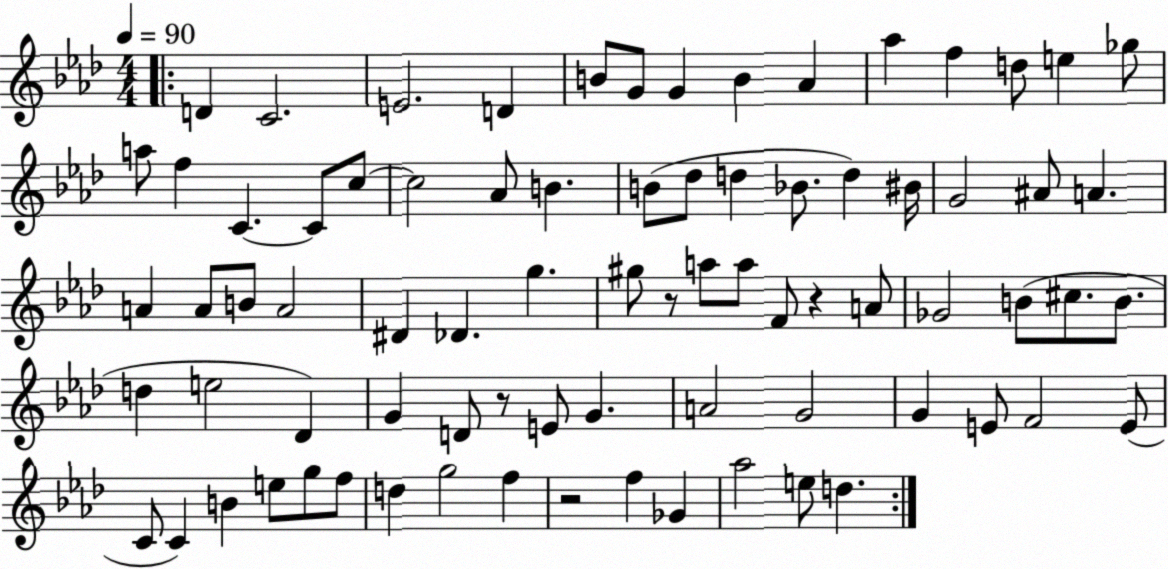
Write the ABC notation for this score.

X:1
T:
M:4/4
L:1/8
Q:1/4=90
K:Ab
|: =D2 C6 | =E6 =D2 | =B G G2 =B2 A2 | a2 f2 =d =e2 _g |
=a f2 C3- C c- | c4 A =B3 | (=B d =d2 _B3/2 =d2) ^B/2 | G4 ^A =A3 |
=A2 =A =B =A4 | ^D2 _D3 g3 | ^g z =a =a F z2 =A | _G4 (=B ^c3/2 =B3/2 |
=d2 =e4 _D2) | G2 =D z =E G3 | =A4 G4 | G2 =E F4 (=E |
C C2) =B2 =e g f | =d2 g4 f2 | z4 f2 _G2 | a4 =e =d3 :|